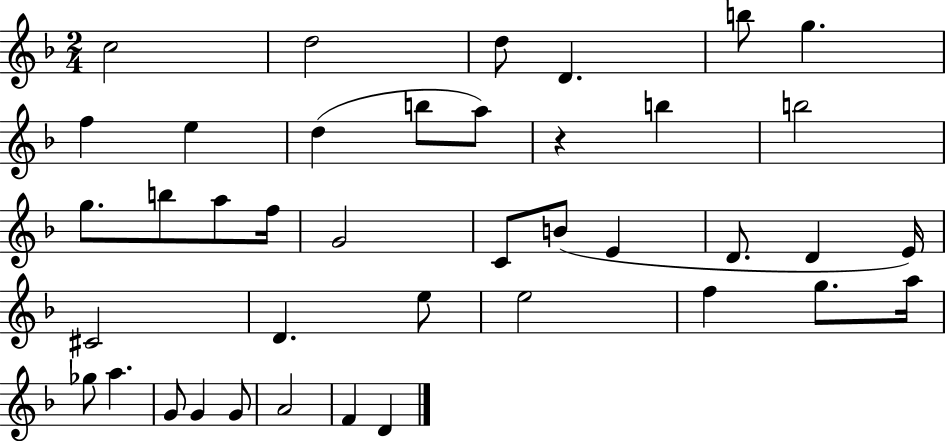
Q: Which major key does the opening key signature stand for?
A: F major